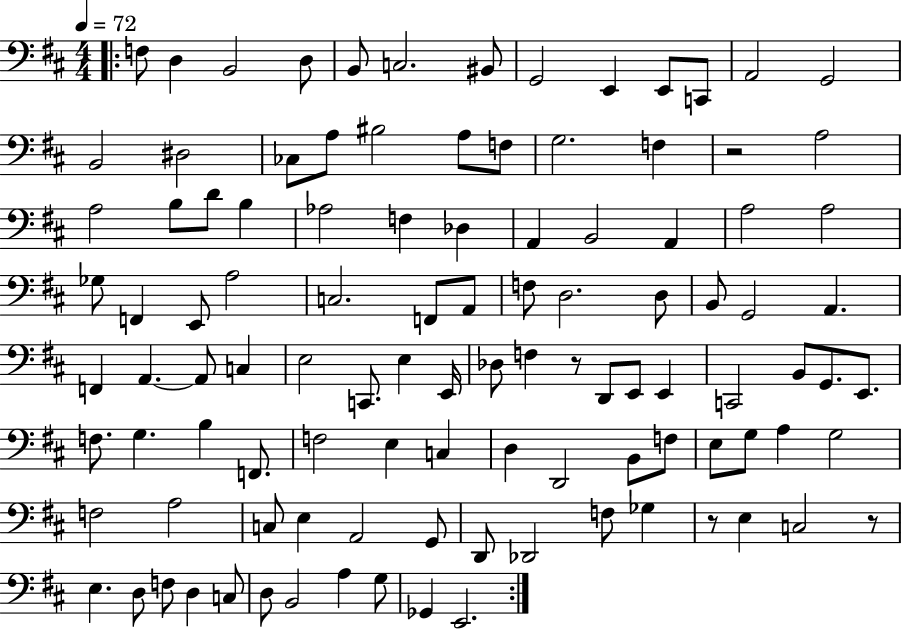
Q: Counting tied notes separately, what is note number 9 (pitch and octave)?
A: E2